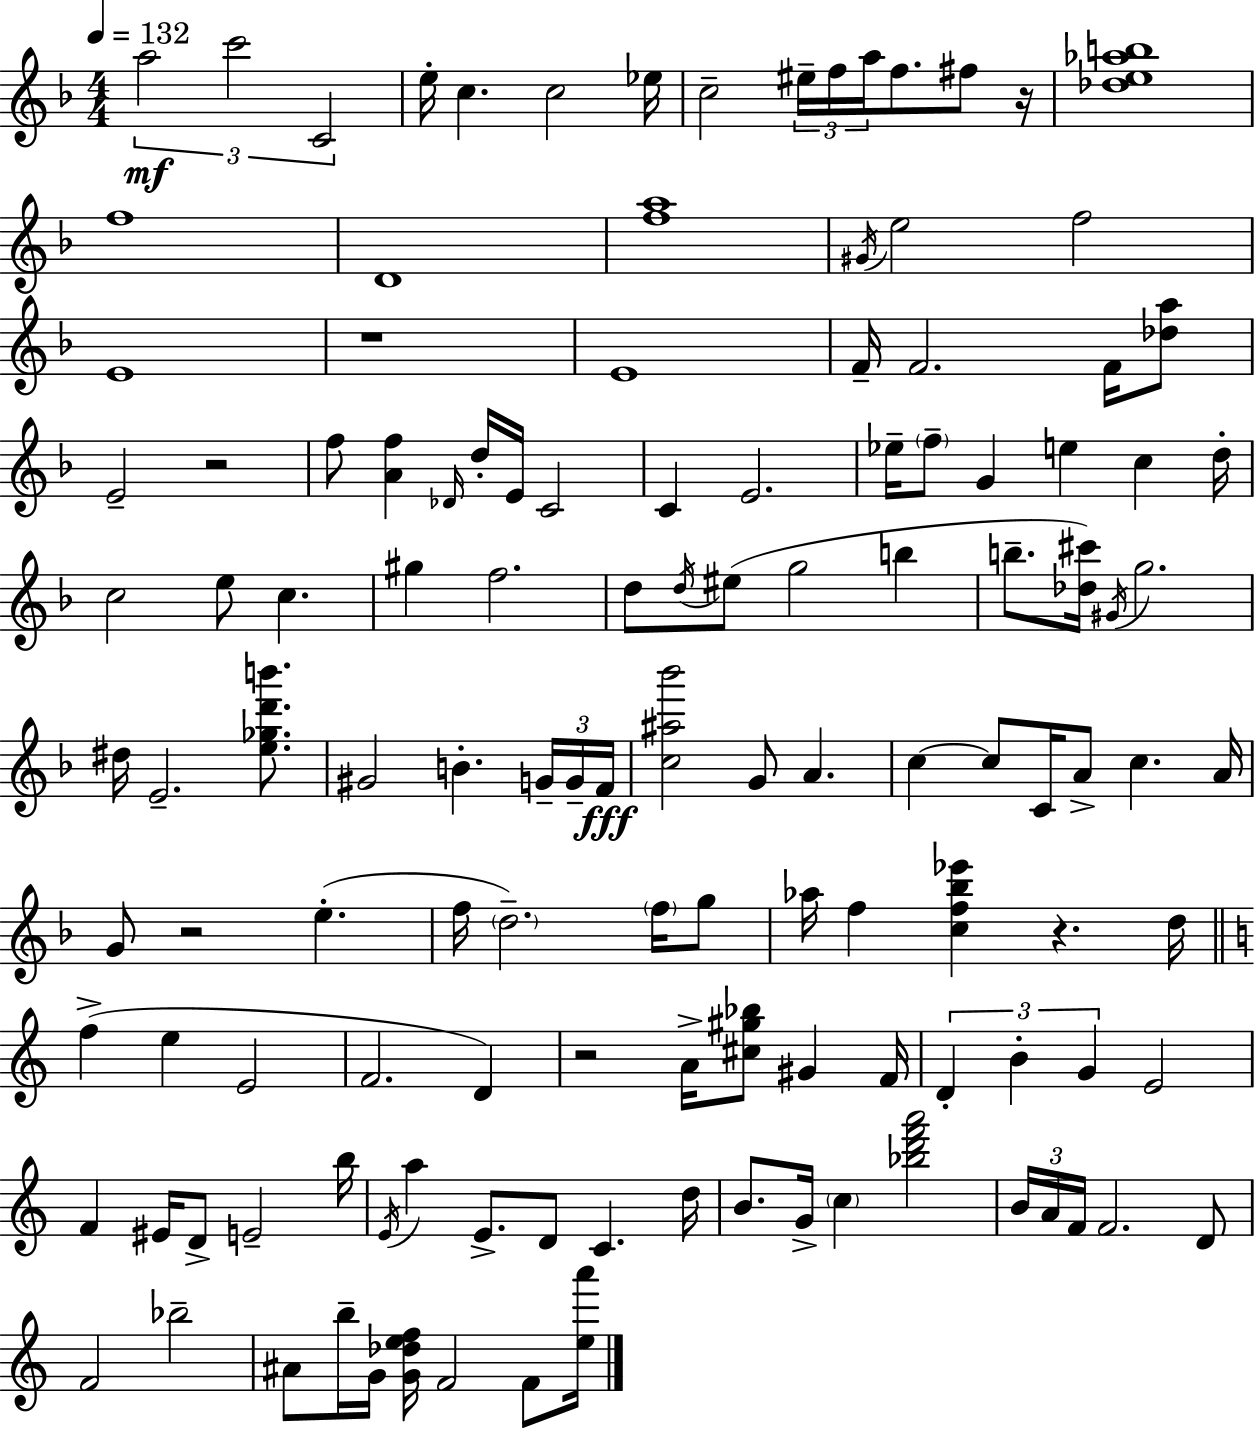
X:1
T:
M:4/4
L:1/8
Q:1/4=132
K:F
(3!mf!a4 c'4 C4 | .e/2 c3 c4 _e/2 | !tenuto!c4 (3!tenuto!^e/2 f/2 a/2 f3/2 ^f z/2 | [_de_a=b]8 |
f8 | D8 | [fa]8 | {/^G/2} e4 f4 |
E8 | z8 | E8 | !tenuto!F/2 F6 F/2 [_da] |
!tenuto!E4 z4 | f [Af]2 {_D/2} .=d/2 E/2 C4 | C2 E6 | !tenuto!_e/2 !tenuto!f G2 =e2 c2 .d/2 |
c4 e c3 | ^g2 f6 | d {/d/2} (^e g4 =b2 | !tenuto!=b3/2 [_d^c']/2) {/^G/2} =g6 |
^d/2 !tenuto!E6 [e_g=d'=b']3/2 | ^G4 .=B3 (3!tenuto!=G/2 !tenuto!=G/2 !fff!F/2 | [c^ab']4 G =A3 | c2- c C/2 !accent!A c3 A/2 |
G z4 (.e3 | f/2 !tenuto!d6) f/2 g | _a/2 f2 [cfb_e']2 z3 d/2 ||
K:C
(!accent!f2 e2 E4 | F6 D2) | z4 !accent!A/2 [^c^g_b] ^G2 F/2 | (3.D2 .B2 G2 E4 |
F2 ^E/2 !accent!D !tenuto!=E4 b/2 | {/E/2} a2 !accent!E3/2 D C3 d/2 | B3/2 !accent!G/2 c2 [_bd'f'a']4 | (3B/2 A/2 F/2 F6 D |
F4 !tenuto!_b4 | ^A !tenuto!b/2 G/2 [G_def]/2 F4 F [e=a']/2 |]